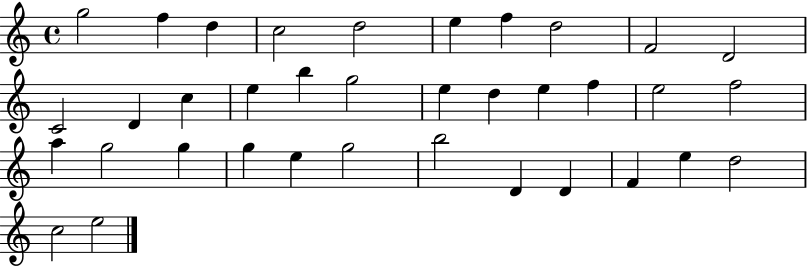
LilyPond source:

{
  \clef treble
  \time 4/4
  \defaultTimeSignature
  \key c \major
  g''2 f''4 d''4 | c''2 d''2 | e''4 f''4 d''2 | f'2 d'2 | \break c'2 d'4 c''4 | e''4 b''4 g''2 | e''4 d''4 e''4 f''4 | e''2 f''2 | \break a''4 g''2 g''4 | g''4 e''4 g''2 | b''2 d'4 d'4 | f'4 e''4 d''2 | \break c''2 e''2 | \bar "|."
}